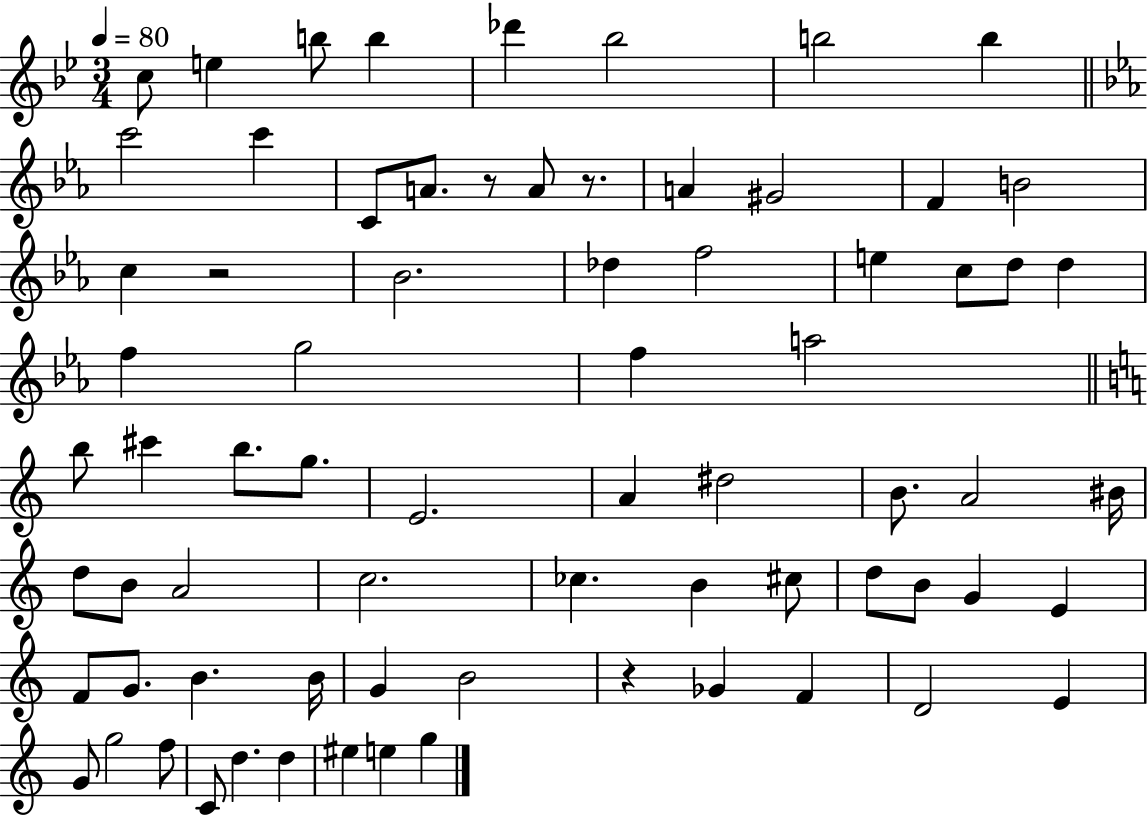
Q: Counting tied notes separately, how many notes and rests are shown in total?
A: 73